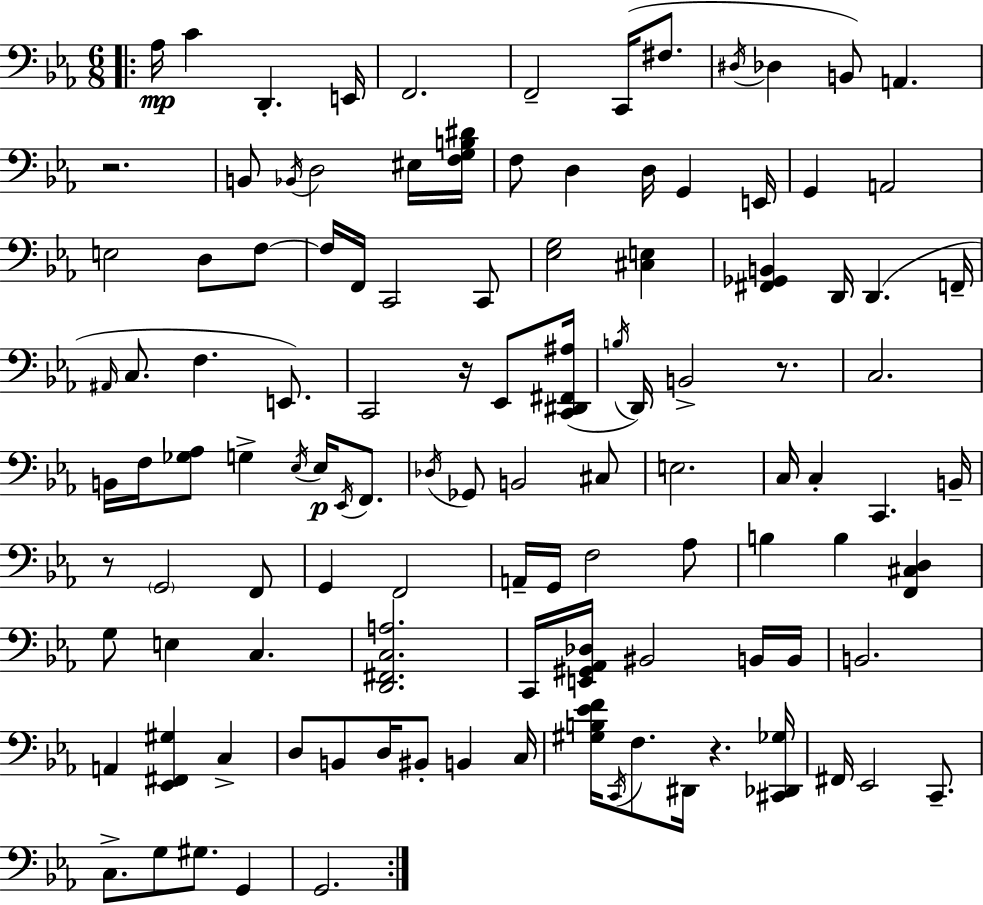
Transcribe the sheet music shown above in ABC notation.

X:1
T:
M:6/8
L:1/8
K:Cm clef=bass
|: !mp!A,/2 C2 .D,,3 =E,,/2 | F,,6 | !tenuto!F,,4 (C,,/2 ^F,3/2 | {/^D,/2} _D,2 =B,,) =A,,3 |
z6 | =B,, {/_B,,/2} D,4 ^E,/2 [F,G,=B,^D]/2 | F, D,2 D,/2 G,,2 =E,,/2 | G,,2 =A,,4 |
=E,4 D, F,- | F,/2 F,,/2 C,,4 C,, | [E,G,]4 [^C,=E,]2 | [^F,,_G,,=B,,]2 D,,/2 (D,,3 !tenuto!=F,,/2 |
{^A,,/2} C,3/2 F,3 =E,,3/2) | C,,4 z/2 E,, ([C,,^D,,^F,,^A,]/2 | {/=B,/2} D,,/2) !accent!=B,,4 z3/2 | C,6 |
=B,,/2 F,/2 [_G,A,] !accent!=G,2 {/E,/2} !p!E,/2 {/E,,/2} F,,3/2 | {/_D,/2} _G,, =B,,4 ^C, | =E,6 | C,/2 .C,2 C,,3 !tenuto!=B,,/2 |
z G,,4 F,, | G,,2 F,,4 | !tenuto!=A,,/2 G,,/2 F,4 _A, | =B,2 =B,2 [F,,^C,D,]2 |
G, =E,2 C,3 | [D,,^F,,C,=A,]6 | C,,/2 [=E,,^G,,A,,_D,]/2 ^B,,4 =B,,/2 =B,,/2 | =B,,6 |
=A,,2 [E,,^F,,^G,]2 !accent!C,2 | D, =B,, D,/2 .^B,, =B,,2 C,/2 | [^G,=B,EF]/2 {/C,,/2} F,3/2 ^D,,/2 z3 [^C,,_D,,_G,]/2 | ^F,,/2 E,,4 !tenuto!C,,3/2 |
!accent!C,3/2 G, ^G,3/2 =G,,2 | G,,6 :|